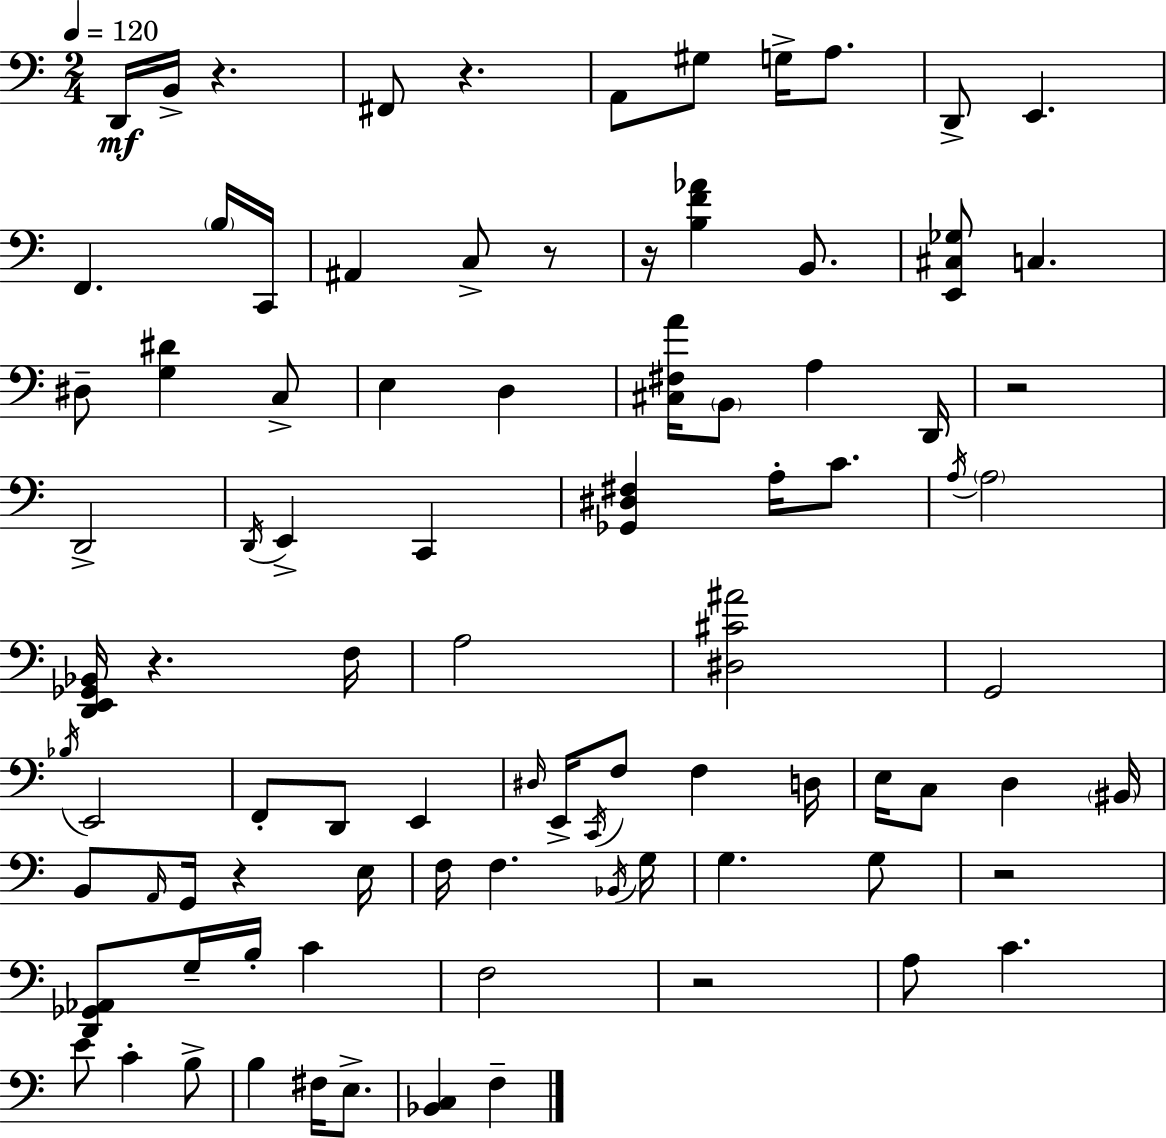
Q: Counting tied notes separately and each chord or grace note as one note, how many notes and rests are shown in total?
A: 90